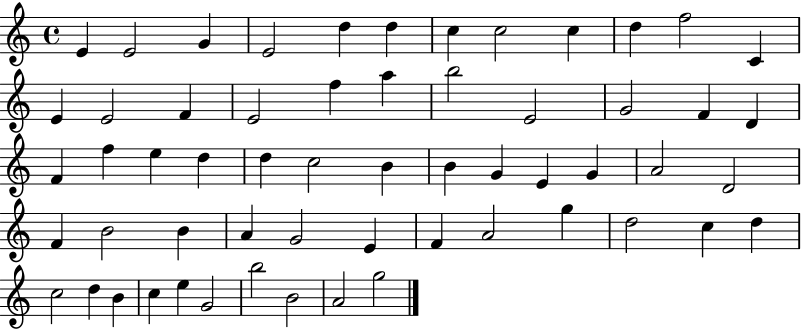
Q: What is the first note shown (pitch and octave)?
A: E4